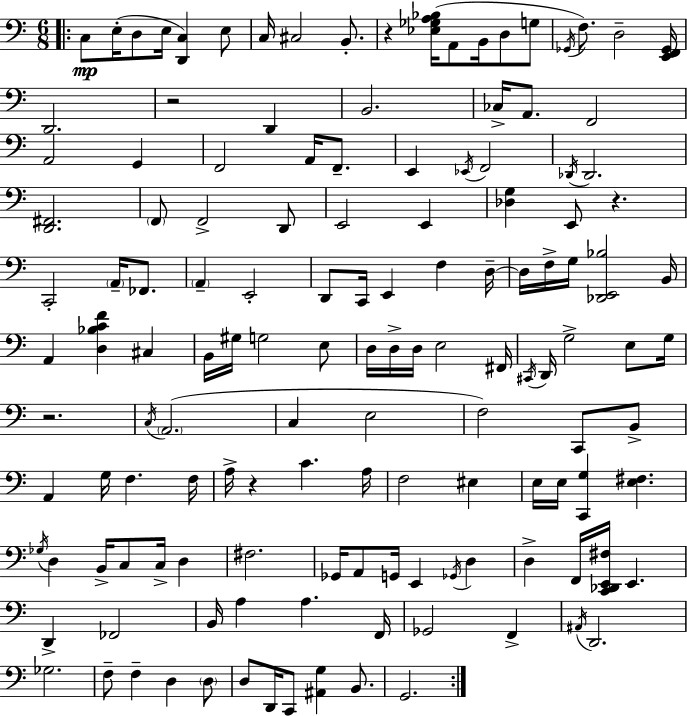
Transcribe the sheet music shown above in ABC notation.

X:1
T:
M:6/8
L:1/8
K:C clef=bass
|: !mp!C, (.E,/2 D, E,/2 [D,,C,]2) E, | C,/2 ^C,4 .B,,3/2 | z2 ([_E,_G,A,_B,]/2 A,, =B,,/2 D, =G, | {/_G,,/2} F,3/2) !tenuto!D,4 [E,,F,,_G,,]/2 |
D,,6 | z4 D,,2 | B,,6 | !accent!_C,/2 A,,3/2 F,,4 |
A,,4 G,,2 | F,,4 A,,/2 !tenuto!F,,3/2 | E,,2 {/_E,,/2} F,,4 | {/_D,,/2} _D,,6 |
[D,,^F,,]6 | F,, !accent!F,,4 D,, | E,,4 E,,2 | [_D,G,]2 E,, z3 |
.C,,4 !tenuto!A,,/2 _F,,3/2 | !tenuto!A,,2 .E,,4 | D,, C,,/2 E,,2 F,2 !tenuto!D,/2- | D,/2 !accent!F,/2 G,/2 [_D,,E,,_B,]4 =B,,/2 |
A,,2 [D,_B,CF]2 ^C,2 | B,,/2 ^G,/2 =G,4 E, | D,/2 !accent!D,/2 D,/2 E,4 ^F,,/2 | {/^C,,/2} D,,/2 !accent!G,4 E, G,/2 |
z6 | {/C,/2} (A,,6 | C,2 E,4 | F,4) C,, !accent!B,, |
A,,2 G,/2 F,3 F,/2 | !accent!A,/2 z2 C3 A,/2 | F,4 ^E,2 | E,/2 E,/2 [C,,G,]2 [E,^F,]3 |
{/_G,/2} D,2 !accent!B,,/2 C, !accent!C,/2 D,2 | ^F,6 | _G,,/2 A,, =G,,/2 E,,2 {/_G,,/2} D,2 | !accent!D,2 F,,/2 [C,,_D,,E,,^F,]/2 E,,3 |
!accent!D,,2 _F,,4 | B,,/2 A,2 A,3 F,,/2 | _G,,4 !accent!F,,2 | {/^A,,/2} D,,6 |
_G,6 | !tenuto!F, !tenuto!F,2 D,2 D, | D, D,,/2 C,, [^A,,G,]2 B,,3/2 | G,,6 :|